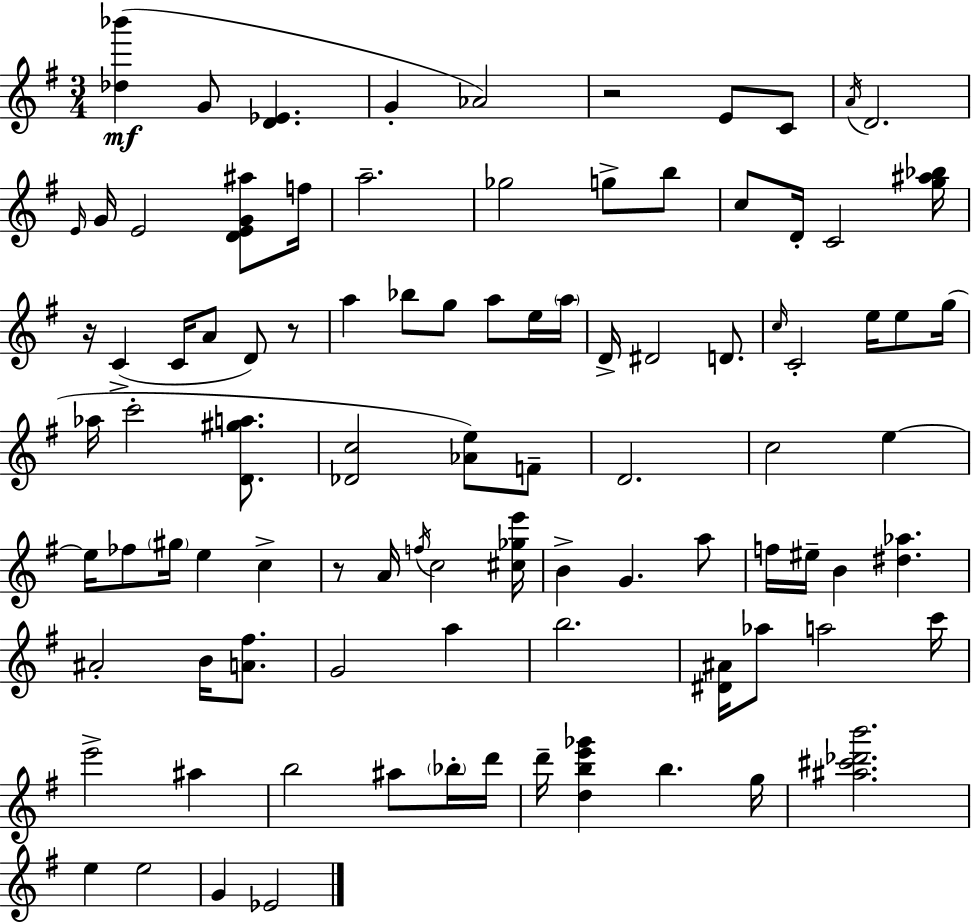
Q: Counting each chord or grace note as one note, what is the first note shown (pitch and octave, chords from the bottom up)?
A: [Db5,Bb6]